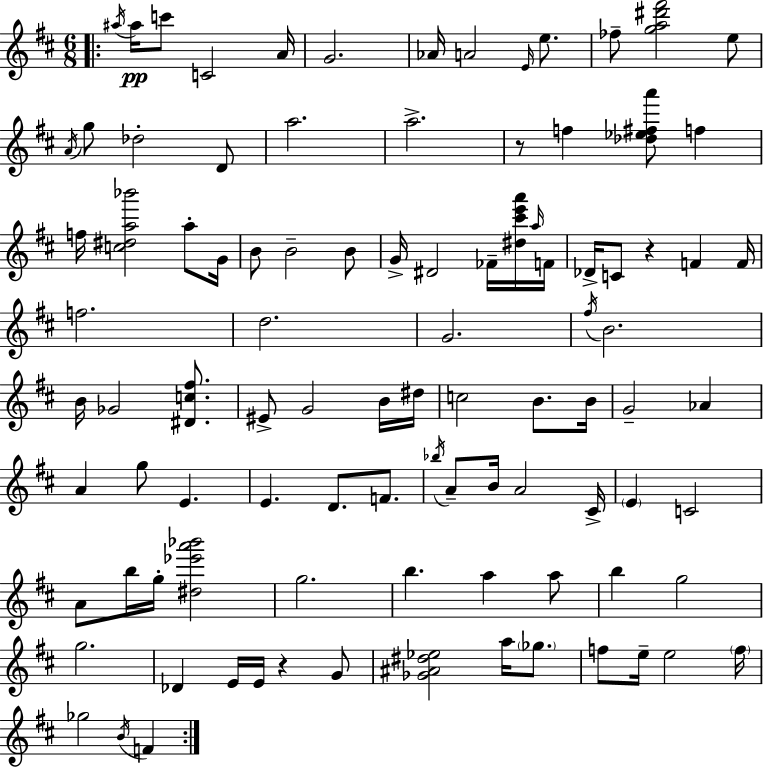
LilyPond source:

{
  \clef treble
  \numericTimeSignature
  \time 6/8
  \key d \major
  \repeat volta 2 { \bar ".|:" \acciaccatura { ais''16 }\pp ais''16 c'''8 c'2 a'16 | g'2. | aes'16 a'2 \grace { e'16 } e''8. | fes''8-- <g'' a'' dis''' fis'''>2 e''8 | \break \acciaccatura { a'16 } g''8 des''2-. d'8 | a''2. | a''2.-> | r8 f''4 <des'' ees'' fis'' a'''>8 f''4 | \break f''16 <c'' dis'' a'' bes'''>2 a''8-. g'16 | b'8 b'2-- b'8 | g'16-> dis'2 fes'16-- <dis'' cis''' e''' a'''>16 \grace { a''16 } f'16 | des'16-> c'8 r4 f'4 f'16 | \break f''2. | d''2. | g'2. | \acciaccatura { fis''16 } b'2. | \break b'16 ges'2 <dis' c'' fis''>8. | eis'8-> g'2 b'16 dis''16 | c''2 b'8. b'16 | g'2-- aes'4 | \break a'4 g''8 e'4. | e'4. d'8. f'8. | \acciaccatura { bes''16 } a'8-- b'16 a'2 cis'16-> | \parenthesize e'4 c'2 | \break a'8 b''16 g''16-. <dis'' ees''' a''' bes'''>2 | g''2. | b''4. a''4 a''8 | b''4 g''2 | \break g''2. | des'4 e'16 e'16 r4 g'8 | <ges' ais' dis'' ees''>2 a''16 \parenthesize ges''8. | f''8 e''16-- e''2 \parenthesize f''16 | \break ges''2 \acciaccatura { b'16 } f'4 | }
}